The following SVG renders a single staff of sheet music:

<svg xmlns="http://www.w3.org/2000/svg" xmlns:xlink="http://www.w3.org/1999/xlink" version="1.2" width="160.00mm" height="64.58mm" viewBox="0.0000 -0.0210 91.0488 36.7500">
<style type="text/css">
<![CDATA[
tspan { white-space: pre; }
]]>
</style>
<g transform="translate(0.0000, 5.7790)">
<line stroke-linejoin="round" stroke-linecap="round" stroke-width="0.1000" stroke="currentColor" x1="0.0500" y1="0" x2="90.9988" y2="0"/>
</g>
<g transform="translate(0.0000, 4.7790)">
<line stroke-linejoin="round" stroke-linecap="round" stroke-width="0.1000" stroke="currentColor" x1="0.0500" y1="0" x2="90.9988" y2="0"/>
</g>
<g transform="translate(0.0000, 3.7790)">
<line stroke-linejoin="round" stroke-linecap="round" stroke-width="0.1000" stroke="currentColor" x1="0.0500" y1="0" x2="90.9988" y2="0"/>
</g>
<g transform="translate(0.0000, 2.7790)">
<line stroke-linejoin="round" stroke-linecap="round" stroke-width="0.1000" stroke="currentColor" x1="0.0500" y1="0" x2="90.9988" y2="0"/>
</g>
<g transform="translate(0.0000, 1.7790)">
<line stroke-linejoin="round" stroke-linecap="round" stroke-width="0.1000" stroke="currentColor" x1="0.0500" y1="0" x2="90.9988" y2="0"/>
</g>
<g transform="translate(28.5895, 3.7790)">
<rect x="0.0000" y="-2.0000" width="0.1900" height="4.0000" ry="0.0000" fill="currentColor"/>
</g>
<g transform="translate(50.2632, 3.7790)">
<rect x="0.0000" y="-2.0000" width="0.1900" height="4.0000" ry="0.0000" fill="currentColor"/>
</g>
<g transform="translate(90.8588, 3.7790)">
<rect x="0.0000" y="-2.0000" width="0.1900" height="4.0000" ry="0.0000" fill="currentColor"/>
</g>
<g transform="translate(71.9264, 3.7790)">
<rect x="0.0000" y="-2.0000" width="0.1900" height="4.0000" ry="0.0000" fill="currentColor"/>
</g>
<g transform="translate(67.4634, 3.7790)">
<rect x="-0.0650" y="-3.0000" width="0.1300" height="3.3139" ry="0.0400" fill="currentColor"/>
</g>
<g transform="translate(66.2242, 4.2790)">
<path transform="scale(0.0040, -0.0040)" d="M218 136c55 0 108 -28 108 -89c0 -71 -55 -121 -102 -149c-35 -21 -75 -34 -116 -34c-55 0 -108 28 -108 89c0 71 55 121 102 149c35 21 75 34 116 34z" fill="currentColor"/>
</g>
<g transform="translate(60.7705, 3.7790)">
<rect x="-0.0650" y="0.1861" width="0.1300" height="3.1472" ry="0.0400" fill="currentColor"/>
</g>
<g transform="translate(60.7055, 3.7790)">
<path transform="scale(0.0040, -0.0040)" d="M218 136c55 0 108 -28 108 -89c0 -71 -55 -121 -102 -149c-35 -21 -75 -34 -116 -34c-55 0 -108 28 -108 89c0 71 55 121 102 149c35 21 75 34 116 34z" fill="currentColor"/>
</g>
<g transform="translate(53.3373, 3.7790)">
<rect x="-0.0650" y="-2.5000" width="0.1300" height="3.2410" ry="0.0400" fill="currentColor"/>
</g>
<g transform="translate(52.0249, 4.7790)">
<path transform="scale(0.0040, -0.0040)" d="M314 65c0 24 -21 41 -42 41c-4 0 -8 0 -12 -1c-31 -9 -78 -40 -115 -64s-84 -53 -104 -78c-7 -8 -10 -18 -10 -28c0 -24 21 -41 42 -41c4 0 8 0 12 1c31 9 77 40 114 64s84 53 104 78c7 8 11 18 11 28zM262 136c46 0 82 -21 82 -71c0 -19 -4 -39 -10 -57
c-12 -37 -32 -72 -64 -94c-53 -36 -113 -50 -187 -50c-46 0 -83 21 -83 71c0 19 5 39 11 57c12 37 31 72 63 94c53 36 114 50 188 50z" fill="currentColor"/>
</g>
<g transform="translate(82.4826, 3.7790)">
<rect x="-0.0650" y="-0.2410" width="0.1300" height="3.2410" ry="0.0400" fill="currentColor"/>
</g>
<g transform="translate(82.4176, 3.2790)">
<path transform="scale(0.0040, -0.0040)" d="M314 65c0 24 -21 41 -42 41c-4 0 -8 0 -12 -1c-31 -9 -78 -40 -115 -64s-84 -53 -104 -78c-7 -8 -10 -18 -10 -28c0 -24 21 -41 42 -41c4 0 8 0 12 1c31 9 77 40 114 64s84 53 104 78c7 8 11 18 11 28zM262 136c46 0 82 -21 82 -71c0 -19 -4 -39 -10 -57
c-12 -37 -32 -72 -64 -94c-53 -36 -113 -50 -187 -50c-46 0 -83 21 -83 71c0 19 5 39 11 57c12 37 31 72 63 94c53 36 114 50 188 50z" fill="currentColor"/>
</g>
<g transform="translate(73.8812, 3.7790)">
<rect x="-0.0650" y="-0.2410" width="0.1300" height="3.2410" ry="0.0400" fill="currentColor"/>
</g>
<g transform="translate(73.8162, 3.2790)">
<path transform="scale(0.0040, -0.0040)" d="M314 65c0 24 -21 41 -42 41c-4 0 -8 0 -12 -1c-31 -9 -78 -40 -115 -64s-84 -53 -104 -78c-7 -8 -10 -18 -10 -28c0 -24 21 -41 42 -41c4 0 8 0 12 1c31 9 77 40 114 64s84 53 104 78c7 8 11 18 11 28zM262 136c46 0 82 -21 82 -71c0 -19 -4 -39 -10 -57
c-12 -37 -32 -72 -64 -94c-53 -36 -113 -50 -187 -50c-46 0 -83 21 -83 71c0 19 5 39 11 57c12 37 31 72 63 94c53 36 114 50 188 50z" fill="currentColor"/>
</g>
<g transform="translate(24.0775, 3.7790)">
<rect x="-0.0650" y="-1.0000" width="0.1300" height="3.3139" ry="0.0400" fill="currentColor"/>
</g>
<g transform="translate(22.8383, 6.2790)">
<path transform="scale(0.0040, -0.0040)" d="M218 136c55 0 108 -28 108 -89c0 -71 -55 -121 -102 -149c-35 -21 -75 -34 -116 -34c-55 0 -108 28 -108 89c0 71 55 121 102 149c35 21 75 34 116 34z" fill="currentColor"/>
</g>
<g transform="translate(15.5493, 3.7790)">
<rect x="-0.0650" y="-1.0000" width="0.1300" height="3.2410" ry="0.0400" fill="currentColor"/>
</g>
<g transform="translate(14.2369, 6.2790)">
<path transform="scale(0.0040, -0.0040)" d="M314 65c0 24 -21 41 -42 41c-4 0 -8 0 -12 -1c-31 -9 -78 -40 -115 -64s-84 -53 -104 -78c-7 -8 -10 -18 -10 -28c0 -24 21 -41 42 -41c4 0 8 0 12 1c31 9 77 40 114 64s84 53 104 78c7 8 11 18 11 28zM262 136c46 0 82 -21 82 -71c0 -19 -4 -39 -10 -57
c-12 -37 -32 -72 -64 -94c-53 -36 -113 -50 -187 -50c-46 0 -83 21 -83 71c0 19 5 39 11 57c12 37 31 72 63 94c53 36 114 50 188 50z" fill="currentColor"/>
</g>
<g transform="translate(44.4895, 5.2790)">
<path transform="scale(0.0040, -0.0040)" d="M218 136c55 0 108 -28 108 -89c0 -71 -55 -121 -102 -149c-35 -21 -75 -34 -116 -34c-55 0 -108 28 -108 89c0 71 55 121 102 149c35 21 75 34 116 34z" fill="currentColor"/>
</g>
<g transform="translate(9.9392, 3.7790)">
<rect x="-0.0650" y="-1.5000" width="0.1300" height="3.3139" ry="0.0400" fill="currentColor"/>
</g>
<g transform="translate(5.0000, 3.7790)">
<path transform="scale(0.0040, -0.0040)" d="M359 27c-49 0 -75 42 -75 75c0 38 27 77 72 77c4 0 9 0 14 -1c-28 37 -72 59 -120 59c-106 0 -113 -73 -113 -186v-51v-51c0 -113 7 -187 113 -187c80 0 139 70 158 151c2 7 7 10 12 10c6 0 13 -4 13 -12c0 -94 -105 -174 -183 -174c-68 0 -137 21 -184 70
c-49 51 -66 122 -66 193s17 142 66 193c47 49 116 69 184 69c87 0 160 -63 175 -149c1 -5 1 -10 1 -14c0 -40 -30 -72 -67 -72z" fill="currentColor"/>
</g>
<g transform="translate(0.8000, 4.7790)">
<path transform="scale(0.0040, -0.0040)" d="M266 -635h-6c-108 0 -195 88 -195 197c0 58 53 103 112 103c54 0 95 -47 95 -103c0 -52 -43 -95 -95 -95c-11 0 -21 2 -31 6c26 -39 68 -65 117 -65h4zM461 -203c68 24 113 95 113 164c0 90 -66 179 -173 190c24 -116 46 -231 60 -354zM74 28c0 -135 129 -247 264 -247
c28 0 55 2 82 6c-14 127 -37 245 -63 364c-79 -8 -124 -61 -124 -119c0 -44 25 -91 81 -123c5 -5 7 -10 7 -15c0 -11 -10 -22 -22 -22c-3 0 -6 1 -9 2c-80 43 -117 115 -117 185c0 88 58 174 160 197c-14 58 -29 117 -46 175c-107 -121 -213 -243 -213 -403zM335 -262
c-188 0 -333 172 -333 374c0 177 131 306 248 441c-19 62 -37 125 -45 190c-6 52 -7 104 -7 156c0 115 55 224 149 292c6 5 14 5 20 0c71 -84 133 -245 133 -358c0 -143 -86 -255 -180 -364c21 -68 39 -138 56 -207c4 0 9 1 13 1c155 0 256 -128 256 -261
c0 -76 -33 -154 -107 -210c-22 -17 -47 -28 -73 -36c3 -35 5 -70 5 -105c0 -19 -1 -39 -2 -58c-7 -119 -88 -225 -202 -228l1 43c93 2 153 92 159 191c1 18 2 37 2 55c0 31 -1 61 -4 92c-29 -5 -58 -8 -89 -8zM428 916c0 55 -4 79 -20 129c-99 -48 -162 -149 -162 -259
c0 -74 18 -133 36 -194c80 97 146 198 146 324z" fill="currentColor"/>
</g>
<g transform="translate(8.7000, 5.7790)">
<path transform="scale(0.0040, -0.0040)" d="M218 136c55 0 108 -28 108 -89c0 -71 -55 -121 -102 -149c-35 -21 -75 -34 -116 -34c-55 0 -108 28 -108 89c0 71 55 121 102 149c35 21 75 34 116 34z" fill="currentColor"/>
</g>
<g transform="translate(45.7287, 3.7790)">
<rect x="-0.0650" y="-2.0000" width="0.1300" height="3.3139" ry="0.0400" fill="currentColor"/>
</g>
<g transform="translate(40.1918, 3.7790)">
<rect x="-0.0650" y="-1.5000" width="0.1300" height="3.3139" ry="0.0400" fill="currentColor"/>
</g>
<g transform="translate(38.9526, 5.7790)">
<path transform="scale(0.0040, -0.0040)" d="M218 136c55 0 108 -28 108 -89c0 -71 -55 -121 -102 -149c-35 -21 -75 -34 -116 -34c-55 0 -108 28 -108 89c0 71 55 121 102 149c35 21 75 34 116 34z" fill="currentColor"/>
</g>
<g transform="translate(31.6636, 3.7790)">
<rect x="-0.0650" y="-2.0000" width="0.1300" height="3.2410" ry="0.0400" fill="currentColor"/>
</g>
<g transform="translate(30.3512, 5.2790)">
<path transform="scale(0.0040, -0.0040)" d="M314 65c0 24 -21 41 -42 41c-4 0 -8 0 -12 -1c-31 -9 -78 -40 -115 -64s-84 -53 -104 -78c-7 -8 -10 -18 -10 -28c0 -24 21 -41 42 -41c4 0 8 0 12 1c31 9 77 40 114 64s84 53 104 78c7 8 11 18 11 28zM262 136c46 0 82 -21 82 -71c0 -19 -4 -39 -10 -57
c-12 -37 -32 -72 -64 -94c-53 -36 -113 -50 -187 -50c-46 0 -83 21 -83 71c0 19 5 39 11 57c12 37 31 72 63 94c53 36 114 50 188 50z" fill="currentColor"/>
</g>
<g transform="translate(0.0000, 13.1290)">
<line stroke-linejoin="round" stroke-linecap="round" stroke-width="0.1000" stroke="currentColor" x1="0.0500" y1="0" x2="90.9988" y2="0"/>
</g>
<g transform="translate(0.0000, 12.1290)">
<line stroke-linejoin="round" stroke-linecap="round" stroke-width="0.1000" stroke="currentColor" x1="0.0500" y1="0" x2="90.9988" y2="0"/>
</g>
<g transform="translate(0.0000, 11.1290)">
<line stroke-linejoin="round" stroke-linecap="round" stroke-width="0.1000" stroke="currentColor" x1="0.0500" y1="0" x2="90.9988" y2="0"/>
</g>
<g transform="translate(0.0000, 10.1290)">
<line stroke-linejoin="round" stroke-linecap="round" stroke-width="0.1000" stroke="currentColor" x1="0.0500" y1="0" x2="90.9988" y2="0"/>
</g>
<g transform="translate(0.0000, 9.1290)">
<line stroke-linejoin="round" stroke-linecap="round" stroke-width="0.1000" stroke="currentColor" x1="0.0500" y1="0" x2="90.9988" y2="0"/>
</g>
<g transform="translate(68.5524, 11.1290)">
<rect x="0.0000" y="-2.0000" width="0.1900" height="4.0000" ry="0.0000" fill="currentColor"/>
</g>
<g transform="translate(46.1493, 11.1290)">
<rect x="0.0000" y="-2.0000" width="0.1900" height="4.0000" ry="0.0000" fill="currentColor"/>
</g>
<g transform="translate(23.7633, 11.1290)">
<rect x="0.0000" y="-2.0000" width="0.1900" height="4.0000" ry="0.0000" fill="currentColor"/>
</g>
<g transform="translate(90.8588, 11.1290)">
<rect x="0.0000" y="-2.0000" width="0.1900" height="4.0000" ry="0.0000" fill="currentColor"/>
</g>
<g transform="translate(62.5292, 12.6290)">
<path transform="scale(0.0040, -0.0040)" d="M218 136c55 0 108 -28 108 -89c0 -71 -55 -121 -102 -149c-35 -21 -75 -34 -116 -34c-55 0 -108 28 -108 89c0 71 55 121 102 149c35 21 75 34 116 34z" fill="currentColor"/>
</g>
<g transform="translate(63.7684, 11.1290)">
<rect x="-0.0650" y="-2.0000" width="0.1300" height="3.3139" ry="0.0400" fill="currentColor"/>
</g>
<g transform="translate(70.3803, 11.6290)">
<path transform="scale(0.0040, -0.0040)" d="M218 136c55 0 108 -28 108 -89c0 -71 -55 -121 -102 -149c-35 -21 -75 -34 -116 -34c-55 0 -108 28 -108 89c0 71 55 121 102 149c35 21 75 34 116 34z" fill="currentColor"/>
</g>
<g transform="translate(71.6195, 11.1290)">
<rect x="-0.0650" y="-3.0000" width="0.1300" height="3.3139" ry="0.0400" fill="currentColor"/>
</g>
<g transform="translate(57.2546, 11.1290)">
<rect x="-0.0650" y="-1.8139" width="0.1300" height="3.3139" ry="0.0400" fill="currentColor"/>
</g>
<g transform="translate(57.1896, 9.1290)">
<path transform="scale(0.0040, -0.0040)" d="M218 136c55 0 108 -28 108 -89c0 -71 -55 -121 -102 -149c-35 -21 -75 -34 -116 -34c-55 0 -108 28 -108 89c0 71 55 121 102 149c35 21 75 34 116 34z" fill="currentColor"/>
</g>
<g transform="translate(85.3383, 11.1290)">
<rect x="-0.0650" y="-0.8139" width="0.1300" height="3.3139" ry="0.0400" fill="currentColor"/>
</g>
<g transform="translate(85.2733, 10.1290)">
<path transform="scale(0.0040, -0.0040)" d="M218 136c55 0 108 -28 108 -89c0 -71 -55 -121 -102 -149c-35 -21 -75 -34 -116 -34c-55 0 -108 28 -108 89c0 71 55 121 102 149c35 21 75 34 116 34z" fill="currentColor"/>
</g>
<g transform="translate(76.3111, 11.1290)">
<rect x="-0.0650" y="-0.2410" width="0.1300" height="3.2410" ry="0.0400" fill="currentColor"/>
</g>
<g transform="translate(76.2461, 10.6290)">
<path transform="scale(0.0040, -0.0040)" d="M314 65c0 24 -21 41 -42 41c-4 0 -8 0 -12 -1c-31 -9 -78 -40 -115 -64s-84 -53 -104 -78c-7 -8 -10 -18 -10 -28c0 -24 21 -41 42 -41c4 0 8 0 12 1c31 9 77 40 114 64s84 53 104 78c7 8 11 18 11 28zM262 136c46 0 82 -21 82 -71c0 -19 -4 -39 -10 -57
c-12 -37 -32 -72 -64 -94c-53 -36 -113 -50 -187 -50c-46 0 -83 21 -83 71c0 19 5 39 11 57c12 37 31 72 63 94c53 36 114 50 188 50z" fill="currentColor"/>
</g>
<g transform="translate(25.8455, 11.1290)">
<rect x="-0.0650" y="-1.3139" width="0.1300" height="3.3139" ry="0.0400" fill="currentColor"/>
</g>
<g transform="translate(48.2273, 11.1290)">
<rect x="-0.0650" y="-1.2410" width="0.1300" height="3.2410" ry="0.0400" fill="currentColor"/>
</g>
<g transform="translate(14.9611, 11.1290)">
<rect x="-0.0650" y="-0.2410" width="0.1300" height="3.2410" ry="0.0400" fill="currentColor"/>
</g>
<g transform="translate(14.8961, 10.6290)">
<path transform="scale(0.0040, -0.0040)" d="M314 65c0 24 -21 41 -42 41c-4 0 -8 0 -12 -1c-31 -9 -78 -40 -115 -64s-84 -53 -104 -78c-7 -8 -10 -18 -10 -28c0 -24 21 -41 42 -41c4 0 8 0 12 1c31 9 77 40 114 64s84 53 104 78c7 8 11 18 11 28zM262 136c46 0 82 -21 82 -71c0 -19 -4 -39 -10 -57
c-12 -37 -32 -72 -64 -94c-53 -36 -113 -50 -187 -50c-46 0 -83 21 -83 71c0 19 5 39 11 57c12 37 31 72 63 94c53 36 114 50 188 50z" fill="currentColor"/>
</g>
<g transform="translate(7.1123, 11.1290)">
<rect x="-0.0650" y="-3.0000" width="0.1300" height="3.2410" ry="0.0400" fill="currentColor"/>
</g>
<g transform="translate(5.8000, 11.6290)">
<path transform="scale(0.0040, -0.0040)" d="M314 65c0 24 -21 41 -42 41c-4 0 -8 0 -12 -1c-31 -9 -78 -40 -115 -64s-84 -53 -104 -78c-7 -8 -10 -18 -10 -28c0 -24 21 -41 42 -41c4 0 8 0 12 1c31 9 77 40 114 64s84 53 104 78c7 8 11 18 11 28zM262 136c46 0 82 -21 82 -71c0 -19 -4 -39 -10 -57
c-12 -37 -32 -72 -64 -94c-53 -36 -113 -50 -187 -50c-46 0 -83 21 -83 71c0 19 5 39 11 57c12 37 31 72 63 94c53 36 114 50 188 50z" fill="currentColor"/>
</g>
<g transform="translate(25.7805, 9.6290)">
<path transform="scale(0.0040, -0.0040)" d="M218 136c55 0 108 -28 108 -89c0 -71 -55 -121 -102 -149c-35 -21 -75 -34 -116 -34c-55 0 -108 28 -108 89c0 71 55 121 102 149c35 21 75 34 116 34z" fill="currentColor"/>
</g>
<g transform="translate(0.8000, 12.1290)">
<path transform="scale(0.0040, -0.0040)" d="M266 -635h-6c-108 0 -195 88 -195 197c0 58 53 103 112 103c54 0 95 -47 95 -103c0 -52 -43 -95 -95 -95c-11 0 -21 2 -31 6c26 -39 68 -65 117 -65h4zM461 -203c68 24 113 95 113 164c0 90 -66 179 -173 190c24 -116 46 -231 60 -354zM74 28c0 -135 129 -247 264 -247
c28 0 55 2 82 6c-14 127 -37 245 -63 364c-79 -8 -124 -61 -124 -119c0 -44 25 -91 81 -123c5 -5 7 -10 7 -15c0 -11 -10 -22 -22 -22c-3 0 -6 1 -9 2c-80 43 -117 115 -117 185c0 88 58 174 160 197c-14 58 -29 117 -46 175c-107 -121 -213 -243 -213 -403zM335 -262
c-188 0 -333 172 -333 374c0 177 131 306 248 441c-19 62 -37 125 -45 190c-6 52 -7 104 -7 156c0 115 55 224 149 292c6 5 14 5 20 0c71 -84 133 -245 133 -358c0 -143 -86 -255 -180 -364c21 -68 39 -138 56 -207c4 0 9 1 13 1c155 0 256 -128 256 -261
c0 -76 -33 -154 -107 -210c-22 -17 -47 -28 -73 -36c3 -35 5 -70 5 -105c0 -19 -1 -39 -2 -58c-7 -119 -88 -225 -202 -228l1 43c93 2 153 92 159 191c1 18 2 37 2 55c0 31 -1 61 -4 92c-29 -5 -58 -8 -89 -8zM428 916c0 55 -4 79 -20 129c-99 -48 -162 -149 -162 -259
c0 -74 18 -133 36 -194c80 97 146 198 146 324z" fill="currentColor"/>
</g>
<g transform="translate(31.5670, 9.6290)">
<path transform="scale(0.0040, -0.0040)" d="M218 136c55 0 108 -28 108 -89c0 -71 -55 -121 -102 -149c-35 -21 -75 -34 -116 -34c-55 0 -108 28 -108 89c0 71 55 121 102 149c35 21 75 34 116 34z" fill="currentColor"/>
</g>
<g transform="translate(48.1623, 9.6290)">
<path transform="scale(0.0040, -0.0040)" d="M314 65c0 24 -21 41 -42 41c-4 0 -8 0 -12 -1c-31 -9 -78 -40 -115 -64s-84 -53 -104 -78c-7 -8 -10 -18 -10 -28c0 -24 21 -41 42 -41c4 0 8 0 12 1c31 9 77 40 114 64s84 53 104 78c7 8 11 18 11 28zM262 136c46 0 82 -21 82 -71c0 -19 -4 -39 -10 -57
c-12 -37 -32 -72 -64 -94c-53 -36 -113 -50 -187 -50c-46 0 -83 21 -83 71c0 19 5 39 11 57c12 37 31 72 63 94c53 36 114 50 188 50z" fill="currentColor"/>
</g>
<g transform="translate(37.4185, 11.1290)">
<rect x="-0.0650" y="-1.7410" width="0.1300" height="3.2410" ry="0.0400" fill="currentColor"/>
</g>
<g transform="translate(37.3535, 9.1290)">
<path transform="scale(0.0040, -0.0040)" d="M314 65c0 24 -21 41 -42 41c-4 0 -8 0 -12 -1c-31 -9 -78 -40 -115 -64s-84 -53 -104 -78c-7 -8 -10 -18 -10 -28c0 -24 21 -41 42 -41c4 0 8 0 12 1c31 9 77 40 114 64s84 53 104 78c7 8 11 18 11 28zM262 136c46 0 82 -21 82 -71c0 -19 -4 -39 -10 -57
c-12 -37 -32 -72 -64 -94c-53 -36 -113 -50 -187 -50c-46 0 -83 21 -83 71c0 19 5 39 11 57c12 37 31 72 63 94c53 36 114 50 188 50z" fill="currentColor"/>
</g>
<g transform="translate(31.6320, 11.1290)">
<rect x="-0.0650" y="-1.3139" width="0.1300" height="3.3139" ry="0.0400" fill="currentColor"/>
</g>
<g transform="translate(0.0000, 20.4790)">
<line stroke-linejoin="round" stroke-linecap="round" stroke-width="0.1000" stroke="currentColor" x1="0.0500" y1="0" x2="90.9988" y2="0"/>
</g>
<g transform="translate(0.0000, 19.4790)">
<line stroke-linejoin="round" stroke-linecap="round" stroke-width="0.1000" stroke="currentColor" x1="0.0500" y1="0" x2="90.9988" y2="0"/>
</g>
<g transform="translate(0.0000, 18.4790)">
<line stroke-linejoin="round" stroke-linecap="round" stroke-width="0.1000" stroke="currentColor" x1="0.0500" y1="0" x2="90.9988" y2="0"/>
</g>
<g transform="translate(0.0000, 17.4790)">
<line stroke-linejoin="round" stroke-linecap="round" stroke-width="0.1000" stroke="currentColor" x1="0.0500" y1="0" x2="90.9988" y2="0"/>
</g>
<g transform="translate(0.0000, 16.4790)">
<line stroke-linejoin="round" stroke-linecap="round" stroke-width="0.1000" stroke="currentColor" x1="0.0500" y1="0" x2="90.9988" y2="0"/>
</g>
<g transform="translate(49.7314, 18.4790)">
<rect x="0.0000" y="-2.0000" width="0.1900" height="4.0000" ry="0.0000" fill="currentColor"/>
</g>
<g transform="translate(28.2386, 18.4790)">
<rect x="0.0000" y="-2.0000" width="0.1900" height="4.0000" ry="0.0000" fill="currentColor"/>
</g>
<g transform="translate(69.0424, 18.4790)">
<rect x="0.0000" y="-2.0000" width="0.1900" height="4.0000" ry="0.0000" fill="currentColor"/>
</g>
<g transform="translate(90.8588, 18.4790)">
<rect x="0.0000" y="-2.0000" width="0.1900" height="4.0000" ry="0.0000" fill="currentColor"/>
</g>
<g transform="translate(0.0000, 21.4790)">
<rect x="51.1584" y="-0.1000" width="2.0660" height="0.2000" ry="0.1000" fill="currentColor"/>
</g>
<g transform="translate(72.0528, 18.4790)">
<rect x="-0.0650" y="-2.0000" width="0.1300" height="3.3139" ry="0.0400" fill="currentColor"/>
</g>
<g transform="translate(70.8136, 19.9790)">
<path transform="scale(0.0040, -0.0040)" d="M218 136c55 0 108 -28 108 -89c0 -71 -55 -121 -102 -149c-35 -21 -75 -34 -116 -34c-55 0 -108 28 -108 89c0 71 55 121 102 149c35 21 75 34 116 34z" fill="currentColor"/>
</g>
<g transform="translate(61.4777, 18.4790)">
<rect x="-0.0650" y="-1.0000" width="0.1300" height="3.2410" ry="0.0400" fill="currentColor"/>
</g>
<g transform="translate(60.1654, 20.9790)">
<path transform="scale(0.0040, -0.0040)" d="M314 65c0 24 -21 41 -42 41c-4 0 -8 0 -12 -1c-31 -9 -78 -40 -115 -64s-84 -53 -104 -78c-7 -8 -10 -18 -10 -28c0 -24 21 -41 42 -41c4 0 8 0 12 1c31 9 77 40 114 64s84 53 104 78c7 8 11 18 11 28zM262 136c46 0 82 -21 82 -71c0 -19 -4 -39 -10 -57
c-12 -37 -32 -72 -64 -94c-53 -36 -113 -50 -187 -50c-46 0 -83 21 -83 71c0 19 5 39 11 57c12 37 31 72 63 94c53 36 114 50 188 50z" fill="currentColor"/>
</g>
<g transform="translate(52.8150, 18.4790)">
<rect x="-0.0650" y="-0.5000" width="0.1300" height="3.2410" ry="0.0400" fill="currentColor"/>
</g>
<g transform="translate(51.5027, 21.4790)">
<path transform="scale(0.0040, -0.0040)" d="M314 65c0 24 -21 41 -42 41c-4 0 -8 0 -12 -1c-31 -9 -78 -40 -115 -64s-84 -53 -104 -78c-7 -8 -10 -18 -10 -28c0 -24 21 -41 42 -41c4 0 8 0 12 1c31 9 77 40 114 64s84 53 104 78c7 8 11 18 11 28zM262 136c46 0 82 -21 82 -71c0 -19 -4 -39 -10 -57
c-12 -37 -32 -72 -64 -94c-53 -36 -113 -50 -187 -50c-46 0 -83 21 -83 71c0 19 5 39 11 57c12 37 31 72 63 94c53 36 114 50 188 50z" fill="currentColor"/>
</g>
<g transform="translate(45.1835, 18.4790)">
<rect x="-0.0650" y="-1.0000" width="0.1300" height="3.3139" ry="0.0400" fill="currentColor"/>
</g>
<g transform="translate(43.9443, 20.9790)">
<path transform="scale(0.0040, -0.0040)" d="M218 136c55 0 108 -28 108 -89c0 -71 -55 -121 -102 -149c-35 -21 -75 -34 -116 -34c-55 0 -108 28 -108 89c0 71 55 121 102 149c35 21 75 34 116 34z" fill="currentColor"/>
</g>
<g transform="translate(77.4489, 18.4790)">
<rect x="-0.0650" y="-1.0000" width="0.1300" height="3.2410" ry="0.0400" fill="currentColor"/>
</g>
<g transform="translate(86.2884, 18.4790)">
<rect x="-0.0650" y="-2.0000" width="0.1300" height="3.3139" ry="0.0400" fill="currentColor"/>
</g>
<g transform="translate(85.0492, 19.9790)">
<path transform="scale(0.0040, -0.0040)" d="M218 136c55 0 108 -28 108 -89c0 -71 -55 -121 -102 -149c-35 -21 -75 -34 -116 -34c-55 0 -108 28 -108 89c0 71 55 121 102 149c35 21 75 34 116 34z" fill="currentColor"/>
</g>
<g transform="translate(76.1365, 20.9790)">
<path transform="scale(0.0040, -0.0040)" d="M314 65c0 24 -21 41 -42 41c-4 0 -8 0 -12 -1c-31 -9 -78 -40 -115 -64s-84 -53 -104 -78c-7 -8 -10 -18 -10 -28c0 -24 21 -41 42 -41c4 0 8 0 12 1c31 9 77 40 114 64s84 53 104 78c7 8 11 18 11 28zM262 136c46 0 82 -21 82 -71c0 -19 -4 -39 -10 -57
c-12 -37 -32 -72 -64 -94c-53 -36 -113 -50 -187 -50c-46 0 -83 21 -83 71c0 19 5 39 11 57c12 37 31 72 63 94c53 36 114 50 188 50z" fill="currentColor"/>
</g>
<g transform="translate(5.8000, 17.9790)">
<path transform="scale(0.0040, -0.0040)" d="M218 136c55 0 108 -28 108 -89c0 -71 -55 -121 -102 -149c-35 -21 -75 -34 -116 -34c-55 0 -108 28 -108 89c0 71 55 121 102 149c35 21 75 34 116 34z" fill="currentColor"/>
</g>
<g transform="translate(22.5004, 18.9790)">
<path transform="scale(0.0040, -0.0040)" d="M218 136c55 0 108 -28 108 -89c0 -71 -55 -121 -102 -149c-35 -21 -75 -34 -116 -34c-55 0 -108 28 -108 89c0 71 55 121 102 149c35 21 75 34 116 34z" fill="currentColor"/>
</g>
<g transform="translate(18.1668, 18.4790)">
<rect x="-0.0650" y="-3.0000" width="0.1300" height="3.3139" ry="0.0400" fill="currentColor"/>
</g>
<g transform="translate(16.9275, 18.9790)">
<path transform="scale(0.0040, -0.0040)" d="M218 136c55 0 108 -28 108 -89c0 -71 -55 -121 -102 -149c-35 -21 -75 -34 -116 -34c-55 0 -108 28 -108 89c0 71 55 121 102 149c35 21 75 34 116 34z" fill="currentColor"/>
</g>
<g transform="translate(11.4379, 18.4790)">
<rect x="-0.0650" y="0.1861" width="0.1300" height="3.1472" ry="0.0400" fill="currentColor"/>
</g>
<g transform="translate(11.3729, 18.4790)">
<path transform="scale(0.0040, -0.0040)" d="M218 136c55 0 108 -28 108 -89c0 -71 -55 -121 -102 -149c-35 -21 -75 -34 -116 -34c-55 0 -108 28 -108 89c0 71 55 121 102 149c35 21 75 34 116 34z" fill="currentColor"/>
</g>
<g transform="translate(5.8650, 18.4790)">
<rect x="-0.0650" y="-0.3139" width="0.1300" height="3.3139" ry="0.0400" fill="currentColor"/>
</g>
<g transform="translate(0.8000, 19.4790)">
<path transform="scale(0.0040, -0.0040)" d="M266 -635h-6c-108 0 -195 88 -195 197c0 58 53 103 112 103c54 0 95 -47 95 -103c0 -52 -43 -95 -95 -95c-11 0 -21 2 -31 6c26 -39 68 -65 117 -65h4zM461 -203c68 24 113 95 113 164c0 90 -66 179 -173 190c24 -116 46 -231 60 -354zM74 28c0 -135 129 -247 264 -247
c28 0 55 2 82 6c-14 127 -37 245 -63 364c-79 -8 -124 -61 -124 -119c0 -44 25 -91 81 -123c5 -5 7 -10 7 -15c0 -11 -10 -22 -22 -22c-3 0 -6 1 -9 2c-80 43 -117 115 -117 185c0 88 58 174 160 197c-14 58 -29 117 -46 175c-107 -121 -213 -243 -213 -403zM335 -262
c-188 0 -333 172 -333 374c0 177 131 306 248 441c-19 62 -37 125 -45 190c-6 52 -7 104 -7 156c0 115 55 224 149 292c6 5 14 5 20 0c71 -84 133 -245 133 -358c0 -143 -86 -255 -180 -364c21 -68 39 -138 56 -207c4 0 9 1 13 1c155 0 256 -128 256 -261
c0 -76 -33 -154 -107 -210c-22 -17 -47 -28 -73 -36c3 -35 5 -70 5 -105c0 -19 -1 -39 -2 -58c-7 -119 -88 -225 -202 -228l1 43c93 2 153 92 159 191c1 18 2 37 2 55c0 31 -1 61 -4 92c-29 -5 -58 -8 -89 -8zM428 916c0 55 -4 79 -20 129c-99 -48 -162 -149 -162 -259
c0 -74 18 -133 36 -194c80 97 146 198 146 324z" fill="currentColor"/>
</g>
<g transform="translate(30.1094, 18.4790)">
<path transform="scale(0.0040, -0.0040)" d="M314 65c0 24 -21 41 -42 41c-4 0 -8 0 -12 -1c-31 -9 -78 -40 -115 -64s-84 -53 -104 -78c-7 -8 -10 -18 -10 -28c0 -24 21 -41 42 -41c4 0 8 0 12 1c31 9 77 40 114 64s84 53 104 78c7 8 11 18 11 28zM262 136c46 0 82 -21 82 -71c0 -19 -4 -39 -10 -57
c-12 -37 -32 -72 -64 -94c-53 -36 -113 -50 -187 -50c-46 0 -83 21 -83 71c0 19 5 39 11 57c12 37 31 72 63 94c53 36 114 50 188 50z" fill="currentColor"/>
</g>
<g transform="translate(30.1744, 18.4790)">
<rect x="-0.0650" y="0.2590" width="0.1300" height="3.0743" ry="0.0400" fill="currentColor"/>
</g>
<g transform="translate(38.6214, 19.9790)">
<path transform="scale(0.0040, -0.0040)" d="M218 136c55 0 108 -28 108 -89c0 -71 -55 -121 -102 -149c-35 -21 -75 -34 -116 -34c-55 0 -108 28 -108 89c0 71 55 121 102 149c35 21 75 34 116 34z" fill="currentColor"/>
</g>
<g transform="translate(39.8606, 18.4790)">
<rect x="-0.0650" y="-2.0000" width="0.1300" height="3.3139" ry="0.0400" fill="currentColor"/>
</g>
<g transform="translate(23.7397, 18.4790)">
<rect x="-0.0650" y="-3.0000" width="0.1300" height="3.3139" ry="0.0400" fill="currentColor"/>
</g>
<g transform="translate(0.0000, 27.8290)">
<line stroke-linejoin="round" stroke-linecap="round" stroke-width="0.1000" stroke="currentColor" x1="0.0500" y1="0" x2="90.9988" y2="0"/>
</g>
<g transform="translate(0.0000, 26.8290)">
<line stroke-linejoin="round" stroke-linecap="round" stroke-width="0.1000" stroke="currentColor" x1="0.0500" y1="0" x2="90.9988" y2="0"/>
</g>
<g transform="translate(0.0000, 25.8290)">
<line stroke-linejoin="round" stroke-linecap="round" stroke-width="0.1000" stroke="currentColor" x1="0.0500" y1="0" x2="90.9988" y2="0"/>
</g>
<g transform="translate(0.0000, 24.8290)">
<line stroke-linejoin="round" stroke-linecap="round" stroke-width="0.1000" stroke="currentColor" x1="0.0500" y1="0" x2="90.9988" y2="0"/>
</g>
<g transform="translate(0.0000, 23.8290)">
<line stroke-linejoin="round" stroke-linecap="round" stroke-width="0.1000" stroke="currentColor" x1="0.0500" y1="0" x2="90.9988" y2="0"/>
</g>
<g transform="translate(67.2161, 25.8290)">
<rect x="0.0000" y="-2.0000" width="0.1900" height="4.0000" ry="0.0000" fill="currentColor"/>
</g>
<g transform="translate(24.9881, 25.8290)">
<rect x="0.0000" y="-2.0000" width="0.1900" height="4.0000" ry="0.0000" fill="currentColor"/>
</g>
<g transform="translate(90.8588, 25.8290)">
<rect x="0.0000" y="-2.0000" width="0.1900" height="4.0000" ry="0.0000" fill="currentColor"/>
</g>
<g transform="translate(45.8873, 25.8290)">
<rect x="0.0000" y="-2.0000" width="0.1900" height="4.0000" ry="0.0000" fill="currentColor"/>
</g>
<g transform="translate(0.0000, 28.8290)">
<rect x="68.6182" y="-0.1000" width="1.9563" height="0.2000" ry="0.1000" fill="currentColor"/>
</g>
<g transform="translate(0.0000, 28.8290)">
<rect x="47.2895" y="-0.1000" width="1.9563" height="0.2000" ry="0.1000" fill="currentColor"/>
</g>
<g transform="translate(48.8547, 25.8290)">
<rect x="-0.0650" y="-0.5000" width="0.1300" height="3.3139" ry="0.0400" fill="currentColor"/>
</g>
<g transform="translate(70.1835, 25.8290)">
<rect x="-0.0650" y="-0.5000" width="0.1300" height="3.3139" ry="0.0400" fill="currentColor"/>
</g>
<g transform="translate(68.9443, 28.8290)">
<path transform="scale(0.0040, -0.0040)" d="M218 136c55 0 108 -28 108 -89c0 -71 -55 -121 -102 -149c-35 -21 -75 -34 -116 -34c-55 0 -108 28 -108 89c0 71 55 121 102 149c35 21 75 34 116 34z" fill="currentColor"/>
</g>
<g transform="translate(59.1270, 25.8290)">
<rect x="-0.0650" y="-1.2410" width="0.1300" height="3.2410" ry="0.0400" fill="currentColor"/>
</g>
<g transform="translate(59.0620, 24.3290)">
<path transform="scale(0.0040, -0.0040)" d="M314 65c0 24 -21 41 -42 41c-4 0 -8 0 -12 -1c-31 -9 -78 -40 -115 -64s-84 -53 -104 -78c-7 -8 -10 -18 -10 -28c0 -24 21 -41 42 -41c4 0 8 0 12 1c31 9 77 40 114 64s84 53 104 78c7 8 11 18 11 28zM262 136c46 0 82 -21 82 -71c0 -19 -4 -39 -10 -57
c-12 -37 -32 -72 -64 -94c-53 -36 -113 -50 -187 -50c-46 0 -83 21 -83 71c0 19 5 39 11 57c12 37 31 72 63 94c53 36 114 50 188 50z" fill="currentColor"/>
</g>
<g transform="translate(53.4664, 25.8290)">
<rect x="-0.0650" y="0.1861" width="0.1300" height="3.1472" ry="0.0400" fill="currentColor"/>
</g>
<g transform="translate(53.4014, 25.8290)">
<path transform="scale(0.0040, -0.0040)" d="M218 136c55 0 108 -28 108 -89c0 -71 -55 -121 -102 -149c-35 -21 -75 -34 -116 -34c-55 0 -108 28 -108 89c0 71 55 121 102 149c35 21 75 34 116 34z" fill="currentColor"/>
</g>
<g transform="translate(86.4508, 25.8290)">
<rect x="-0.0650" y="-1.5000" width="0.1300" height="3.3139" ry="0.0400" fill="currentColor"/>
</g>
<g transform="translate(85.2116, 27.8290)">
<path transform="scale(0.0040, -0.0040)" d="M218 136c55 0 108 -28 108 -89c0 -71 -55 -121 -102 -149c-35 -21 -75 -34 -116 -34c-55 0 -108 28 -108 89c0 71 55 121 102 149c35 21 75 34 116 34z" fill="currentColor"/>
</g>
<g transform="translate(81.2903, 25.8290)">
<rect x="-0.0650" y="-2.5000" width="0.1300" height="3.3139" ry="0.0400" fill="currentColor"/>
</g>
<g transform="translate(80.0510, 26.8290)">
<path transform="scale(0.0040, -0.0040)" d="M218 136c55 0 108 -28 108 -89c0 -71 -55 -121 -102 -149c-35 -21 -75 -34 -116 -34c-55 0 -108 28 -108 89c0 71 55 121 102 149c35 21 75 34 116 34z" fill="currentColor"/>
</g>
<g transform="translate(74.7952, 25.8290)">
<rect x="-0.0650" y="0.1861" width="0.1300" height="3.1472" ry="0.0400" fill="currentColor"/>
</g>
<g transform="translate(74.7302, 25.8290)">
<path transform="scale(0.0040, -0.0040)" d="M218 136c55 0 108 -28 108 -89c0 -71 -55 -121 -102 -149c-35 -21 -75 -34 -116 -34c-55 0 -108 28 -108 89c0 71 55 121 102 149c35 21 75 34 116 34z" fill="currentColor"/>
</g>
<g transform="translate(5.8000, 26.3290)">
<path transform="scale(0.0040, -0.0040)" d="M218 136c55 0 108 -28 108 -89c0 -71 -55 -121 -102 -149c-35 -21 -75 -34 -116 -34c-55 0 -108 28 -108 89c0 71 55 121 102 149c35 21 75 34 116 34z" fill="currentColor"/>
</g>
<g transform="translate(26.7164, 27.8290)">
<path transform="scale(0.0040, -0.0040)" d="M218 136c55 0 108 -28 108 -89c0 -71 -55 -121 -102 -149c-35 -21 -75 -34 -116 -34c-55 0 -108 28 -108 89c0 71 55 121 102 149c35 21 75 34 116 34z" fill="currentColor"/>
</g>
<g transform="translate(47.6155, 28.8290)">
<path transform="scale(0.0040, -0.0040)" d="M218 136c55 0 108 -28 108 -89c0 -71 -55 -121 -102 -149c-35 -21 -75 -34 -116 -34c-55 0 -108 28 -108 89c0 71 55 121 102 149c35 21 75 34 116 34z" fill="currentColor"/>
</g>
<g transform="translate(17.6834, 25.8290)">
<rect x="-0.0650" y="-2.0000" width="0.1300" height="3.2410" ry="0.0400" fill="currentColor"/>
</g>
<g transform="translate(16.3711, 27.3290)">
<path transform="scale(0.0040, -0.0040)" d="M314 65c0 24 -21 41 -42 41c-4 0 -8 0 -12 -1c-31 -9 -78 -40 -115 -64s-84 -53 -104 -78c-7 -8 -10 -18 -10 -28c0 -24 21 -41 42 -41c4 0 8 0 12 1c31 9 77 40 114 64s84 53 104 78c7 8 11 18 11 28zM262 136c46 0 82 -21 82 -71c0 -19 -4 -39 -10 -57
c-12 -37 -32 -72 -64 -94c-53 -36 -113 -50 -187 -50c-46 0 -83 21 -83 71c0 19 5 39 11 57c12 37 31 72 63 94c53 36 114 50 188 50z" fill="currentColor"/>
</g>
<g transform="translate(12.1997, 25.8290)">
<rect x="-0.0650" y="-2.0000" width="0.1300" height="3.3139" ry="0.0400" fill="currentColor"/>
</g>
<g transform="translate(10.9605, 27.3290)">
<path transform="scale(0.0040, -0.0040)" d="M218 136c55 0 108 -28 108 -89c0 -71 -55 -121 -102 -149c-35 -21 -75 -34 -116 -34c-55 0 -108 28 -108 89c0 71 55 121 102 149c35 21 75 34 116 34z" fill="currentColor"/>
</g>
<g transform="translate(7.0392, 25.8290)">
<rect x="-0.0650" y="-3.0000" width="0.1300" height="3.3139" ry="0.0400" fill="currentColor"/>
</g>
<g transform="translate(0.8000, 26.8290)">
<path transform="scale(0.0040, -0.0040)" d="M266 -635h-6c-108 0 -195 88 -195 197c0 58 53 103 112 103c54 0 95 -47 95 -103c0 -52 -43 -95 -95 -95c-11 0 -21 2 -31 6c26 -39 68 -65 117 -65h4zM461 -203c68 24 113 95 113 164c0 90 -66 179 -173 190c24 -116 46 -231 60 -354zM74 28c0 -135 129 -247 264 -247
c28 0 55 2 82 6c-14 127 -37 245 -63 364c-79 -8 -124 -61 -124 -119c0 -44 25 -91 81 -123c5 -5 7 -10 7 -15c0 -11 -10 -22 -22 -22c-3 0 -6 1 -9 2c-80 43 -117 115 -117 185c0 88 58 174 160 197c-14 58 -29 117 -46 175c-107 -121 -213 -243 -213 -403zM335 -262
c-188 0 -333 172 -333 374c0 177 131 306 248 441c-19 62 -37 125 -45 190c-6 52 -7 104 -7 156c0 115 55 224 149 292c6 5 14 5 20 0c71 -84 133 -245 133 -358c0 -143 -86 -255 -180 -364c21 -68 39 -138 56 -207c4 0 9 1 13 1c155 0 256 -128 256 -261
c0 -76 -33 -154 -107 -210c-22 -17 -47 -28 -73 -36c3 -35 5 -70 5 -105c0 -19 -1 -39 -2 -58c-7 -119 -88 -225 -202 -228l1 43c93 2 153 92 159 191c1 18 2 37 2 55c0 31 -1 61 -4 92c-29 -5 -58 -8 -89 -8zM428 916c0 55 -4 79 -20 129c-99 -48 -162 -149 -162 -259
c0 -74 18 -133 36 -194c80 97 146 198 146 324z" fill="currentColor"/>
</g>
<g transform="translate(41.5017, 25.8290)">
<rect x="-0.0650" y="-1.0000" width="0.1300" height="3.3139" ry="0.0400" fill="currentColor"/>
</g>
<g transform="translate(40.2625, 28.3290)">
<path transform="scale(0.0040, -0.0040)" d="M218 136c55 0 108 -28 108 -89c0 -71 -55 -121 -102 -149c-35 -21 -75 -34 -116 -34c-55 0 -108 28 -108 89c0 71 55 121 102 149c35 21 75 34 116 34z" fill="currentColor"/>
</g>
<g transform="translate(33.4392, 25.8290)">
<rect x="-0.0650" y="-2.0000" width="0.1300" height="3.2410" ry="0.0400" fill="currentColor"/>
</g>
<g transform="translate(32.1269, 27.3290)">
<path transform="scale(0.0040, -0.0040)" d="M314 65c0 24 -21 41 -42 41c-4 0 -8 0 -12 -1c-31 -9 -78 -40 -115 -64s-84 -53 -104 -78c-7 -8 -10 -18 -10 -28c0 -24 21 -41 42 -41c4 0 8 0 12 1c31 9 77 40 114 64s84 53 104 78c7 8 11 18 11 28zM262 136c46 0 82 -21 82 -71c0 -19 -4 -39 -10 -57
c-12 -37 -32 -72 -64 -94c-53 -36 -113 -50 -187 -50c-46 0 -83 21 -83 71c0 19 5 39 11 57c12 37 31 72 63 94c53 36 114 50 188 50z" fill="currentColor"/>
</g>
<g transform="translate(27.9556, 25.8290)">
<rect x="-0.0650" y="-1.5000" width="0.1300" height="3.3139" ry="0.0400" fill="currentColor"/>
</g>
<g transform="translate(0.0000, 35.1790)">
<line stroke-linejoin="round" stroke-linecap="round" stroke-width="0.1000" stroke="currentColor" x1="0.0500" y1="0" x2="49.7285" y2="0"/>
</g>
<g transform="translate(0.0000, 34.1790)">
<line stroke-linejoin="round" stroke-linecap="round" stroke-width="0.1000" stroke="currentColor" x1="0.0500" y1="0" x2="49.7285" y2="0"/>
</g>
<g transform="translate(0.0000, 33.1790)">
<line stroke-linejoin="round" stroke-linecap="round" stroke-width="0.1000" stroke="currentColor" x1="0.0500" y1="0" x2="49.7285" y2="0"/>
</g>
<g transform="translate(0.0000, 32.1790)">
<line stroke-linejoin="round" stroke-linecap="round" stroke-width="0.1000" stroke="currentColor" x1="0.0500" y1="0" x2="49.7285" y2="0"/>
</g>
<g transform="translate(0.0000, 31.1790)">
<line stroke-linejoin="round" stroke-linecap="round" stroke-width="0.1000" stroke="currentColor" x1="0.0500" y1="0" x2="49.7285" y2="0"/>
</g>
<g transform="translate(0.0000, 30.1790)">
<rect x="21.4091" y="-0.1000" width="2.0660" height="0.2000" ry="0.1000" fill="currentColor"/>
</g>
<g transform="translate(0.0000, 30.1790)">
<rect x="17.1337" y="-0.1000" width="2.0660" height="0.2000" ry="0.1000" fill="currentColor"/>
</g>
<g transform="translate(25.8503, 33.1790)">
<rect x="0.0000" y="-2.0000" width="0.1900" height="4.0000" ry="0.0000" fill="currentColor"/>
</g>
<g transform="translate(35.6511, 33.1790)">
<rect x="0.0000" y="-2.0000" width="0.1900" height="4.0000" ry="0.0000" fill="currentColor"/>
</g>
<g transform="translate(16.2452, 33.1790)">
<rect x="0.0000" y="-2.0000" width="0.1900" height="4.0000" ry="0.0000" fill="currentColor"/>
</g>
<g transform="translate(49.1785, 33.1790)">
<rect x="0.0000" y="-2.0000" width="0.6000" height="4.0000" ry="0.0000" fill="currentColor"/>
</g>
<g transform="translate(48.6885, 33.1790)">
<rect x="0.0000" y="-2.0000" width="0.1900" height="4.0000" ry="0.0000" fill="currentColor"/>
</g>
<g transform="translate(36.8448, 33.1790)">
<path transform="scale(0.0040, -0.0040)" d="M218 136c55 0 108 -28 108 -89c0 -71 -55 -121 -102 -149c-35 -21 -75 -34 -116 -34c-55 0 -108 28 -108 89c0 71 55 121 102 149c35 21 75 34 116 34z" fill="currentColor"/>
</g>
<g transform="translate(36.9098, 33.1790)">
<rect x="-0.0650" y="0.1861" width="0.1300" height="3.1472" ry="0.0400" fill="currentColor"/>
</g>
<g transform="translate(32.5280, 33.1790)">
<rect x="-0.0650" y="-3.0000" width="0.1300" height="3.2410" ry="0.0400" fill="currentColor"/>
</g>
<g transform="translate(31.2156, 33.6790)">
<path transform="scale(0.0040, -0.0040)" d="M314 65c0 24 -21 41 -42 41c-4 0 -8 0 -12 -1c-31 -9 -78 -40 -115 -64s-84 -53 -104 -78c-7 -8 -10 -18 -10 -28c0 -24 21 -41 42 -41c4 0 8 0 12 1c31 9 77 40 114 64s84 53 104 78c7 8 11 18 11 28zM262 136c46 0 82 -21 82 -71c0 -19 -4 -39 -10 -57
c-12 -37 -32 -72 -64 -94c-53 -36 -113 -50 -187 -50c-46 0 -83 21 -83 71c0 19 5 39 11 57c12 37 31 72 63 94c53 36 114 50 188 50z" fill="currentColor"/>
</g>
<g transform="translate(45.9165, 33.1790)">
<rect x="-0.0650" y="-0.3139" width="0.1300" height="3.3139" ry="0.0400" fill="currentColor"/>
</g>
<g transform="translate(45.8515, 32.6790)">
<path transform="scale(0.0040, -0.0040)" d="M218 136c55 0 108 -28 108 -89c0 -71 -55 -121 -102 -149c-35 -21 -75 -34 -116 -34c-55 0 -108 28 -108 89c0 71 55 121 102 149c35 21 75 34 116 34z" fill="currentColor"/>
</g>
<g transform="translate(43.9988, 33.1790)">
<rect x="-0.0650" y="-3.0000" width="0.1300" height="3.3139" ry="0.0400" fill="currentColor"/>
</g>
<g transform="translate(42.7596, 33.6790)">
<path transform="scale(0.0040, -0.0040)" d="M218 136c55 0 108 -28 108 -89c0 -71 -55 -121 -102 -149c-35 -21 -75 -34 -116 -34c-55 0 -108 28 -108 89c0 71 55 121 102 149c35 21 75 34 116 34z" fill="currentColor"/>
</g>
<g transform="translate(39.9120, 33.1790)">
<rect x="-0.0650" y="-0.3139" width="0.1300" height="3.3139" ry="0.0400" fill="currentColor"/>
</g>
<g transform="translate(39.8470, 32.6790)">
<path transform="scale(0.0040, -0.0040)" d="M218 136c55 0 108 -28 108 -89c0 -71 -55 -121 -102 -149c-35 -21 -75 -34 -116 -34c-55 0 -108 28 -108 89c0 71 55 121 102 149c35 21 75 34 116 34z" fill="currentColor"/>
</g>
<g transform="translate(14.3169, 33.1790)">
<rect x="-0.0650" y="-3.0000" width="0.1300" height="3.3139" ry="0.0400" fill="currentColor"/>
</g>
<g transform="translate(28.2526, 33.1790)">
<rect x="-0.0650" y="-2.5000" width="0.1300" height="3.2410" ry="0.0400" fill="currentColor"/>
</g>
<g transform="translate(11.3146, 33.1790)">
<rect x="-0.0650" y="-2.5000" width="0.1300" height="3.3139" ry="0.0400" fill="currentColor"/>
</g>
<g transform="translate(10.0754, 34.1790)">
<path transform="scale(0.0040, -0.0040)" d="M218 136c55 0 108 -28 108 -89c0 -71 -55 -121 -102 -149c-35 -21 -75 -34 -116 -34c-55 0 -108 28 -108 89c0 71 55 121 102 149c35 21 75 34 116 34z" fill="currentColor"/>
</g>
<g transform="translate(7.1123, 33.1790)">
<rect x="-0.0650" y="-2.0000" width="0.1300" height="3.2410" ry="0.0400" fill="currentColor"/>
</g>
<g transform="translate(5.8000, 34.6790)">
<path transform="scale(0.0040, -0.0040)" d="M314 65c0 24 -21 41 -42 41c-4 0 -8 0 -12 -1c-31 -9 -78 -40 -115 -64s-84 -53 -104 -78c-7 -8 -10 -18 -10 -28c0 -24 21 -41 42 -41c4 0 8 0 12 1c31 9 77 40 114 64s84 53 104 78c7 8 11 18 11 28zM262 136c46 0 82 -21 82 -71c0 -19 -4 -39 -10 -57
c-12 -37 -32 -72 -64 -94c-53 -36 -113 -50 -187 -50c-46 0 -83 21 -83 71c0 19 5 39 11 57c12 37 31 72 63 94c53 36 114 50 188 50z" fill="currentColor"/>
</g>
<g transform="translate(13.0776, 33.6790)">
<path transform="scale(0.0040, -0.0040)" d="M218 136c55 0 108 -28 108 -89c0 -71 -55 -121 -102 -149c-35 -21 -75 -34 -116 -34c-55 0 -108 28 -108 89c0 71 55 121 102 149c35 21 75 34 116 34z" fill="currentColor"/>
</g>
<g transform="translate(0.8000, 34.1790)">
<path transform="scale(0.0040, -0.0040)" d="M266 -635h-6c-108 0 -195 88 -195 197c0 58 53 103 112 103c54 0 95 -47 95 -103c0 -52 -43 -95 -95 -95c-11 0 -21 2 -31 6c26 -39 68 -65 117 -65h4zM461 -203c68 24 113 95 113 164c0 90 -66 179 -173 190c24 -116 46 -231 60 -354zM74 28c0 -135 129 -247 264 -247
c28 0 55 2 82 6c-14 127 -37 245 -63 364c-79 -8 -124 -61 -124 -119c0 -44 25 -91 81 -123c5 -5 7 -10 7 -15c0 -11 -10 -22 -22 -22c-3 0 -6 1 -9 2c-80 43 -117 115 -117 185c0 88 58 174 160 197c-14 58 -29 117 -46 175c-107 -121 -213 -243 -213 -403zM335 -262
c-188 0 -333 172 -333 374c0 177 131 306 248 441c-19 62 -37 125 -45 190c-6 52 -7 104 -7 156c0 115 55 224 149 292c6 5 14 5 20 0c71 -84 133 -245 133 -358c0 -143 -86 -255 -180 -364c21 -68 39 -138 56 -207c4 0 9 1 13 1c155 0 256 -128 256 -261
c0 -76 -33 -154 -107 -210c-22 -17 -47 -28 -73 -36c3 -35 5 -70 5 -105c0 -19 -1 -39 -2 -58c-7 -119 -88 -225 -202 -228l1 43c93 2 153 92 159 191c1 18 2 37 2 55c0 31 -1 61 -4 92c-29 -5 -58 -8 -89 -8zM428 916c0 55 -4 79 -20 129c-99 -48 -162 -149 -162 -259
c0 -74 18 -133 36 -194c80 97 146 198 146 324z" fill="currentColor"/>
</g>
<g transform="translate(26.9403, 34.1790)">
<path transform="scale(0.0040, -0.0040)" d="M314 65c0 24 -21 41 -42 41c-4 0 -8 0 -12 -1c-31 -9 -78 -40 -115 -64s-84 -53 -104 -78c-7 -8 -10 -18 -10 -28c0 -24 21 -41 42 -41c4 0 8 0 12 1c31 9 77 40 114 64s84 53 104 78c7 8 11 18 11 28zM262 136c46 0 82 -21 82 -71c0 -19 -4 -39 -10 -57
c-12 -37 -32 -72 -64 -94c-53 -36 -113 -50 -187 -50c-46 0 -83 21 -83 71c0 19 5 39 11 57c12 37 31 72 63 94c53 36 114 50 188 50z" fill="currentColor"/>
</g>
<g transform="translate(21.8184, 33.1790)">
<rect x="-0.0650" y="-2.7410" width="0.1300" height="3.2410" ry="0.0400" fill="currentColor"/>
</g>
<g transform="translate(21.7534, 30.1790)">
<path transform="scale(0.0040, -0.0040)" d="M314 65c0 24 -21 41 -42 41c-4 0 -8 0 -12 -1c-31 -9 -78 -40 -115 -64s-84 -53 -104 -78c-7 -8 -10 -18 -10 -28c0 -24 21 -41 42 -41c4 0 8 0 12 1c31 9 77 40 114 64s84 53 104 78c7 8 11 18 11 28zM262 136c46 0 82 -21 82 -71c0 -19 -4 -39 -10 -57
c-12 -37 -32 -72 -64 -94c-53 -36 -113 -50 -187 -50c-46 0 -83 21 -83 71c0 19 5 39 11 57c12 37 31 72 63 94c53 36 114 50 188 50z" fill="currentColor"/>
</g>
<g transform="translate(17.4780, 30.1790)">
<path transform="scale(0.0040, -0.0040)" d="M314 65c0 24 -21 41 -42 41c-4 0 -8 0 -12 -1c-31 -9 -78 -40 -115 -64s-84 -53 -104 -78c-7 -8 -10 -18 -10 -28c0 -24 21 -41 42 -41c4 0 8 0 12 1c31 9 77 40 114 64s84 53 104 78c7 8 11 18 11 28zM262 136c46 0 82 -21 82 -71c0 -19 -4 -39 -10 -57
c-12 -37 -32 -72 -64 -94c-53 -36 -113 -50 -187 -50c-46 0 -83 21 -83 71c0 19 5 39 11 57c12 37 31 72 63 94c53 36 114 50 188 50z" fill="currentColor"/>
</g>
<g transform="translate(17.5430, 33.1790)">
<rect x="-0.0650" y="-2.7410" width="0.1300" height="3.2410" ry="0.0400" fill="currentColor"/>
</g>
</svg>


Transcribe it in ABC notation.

X:1
T:
M:C
L:1/8
K:C
E2 D4 D2 | F4 E2 F2 | G4 B2 A2 | c4 c4 |
A4 c4 | e2 e2 f4 | e4 f2 F2 | A2 c4 d2 |
c2 B2 A2 A2 | B4 F2 D2 | C4 D4 | F2 D4 F2 |
A2 F2 F4 | E2 F4 D2 | C2 B2 e4 | C2 B2 G2 E2 |
F4 G2 A2 | a4 a4 | G4 A4 | B2 c2 A2 c2 |]